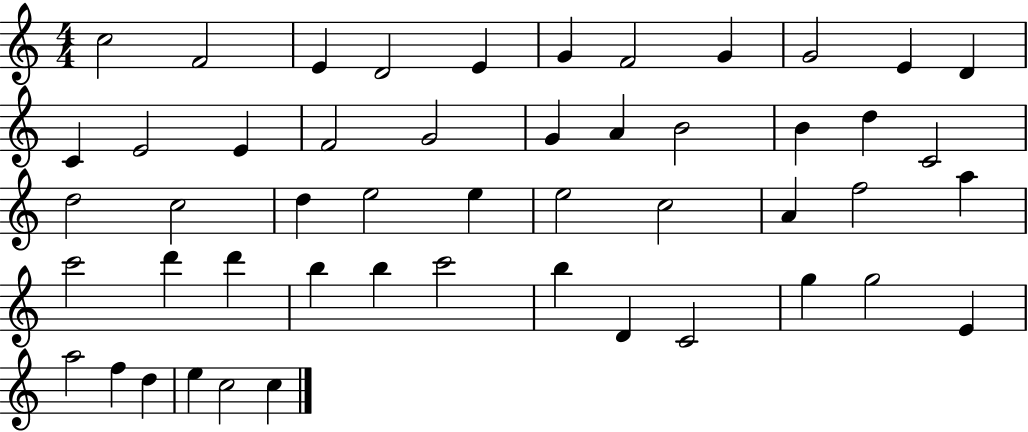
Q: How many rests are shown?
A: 0